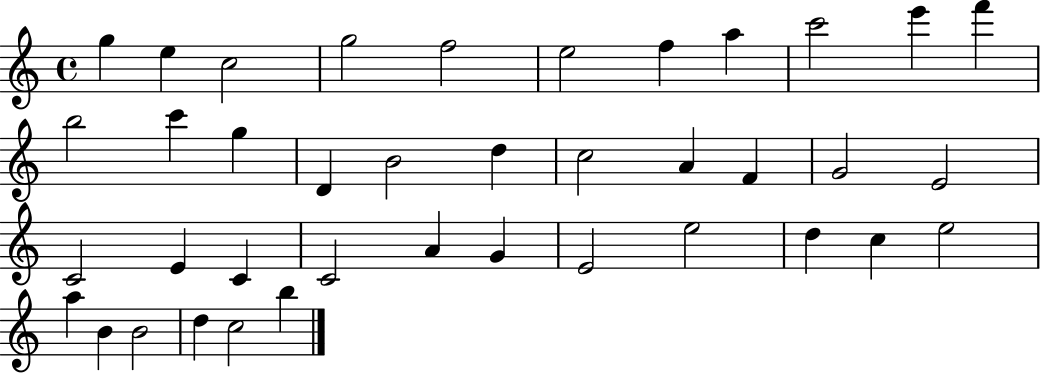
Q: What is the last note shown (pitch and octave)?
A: B5